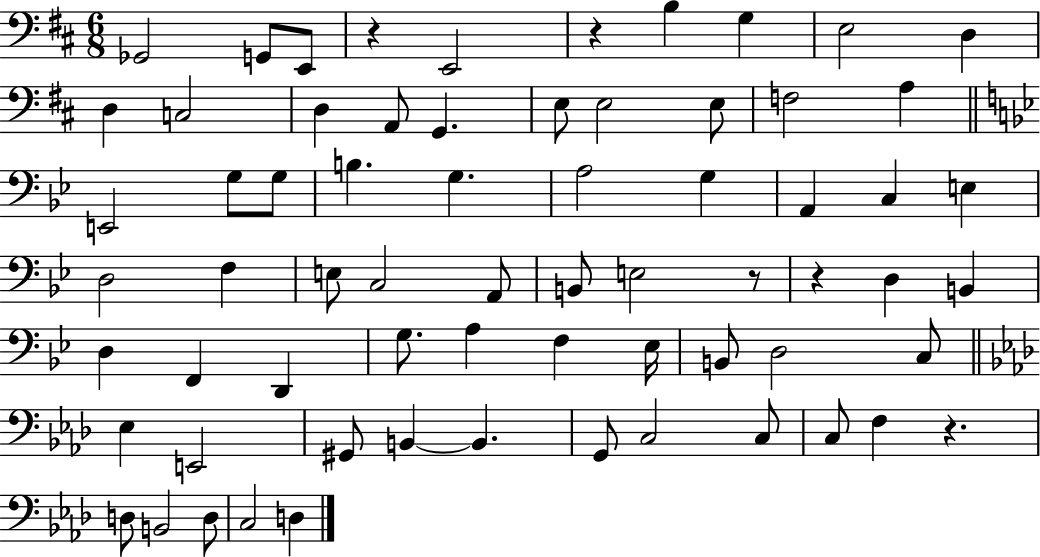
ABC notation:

X:1
T:
M:6/8
L:1/8
K:D clef=bass
_G,,4 =G,, E,, | z2 E,,4 | z2 B,2 G,2 | E,4 D,2 |
D,2 =C,4 | D,2 A,, G,,3 | E, E,4 E, | =F,4 A,2 ||
K:Bb clef=bass
=E,,4 G, G, | =B,3 G,3 | A,4 G,2 | A,,2 C,2 =E,2 |
D,4 F,2 | =E, C,4 A,, | =B,, =E,4 z | z2 D,2 =B,,2 |
D,2 F,,2 D,,2 | G,3/2 A,2 F,2 E,/2 | =B,, D,4 C, ||
K:Ab clef=bass
E,2 =E,,4 | ^G,, =B,,2- =B,,3 | G,, C,4 C, | C, F,2 z3 |
=D, =B,,4 =D, | C,4 =D,2 |]